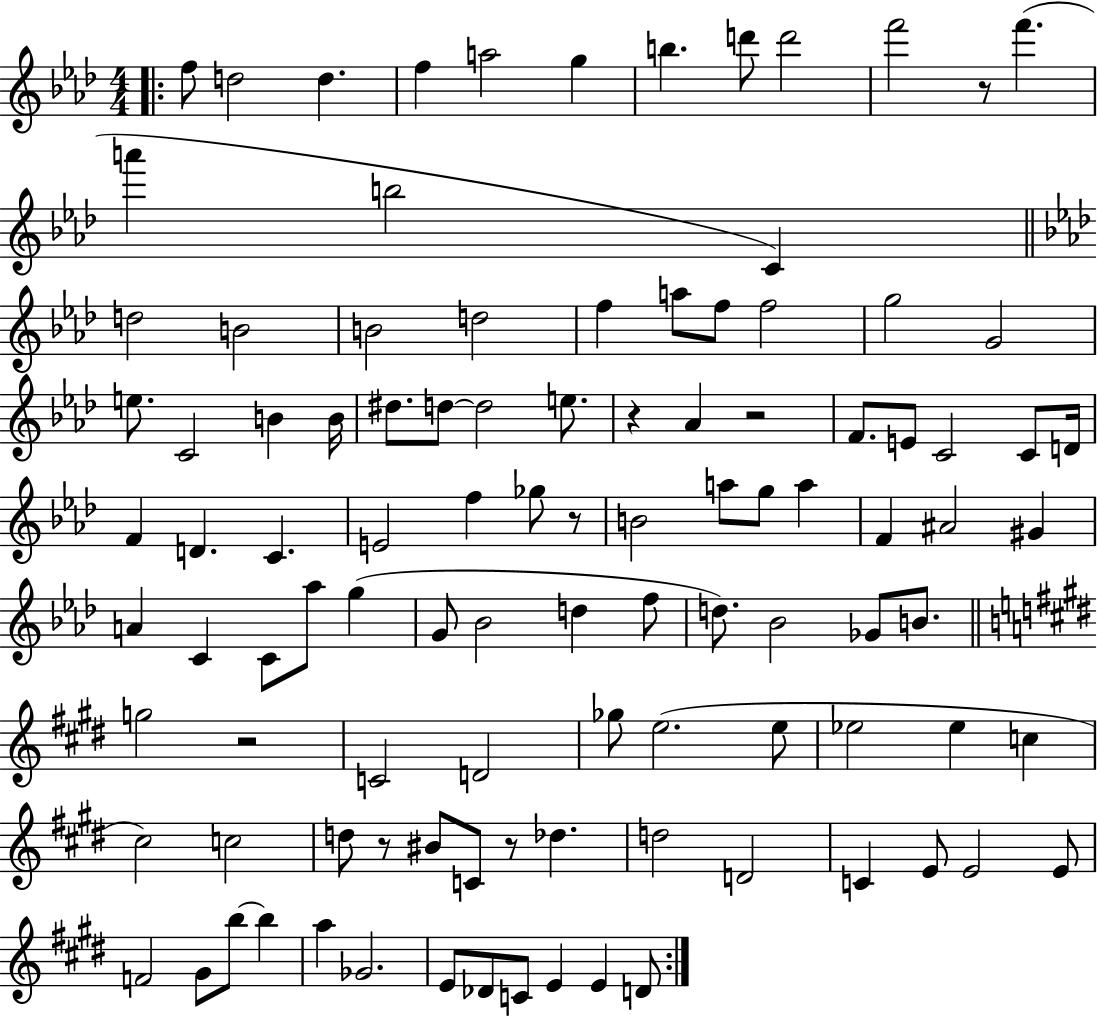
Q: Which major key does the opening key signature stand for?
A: Ab major